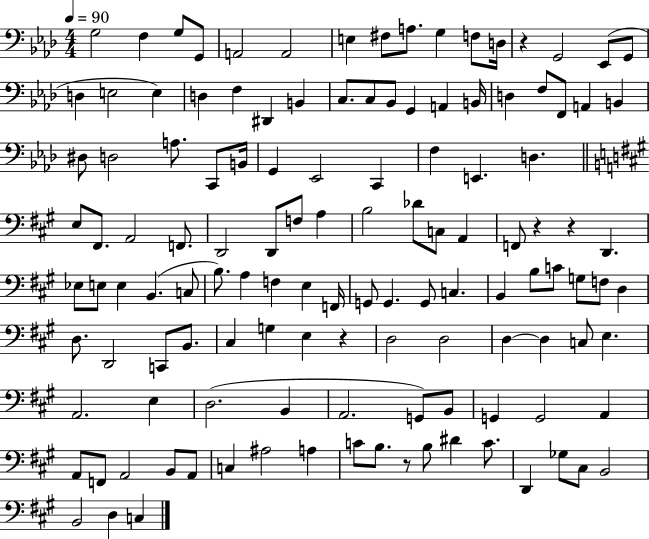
G3/h F3/q G3/e G2/e A2/h A2/h E3/q F#3/e A3/e. G3/q F3/e D3/s R/q G2/h Eb2/e G2/e D3/q E3/h E3/q D3/q F3/q D#2/q B2/q C3/e. C3/e Bb2/e G2/q A2/q B2/s D3/q F3/e F2/e A2/q B2/q D#3/e D3/h A3/e. C2/e B2/s G2/q Eb2/h C2/q F3/q E2/q. D3/q. E3/e F#2/e. A2/h F2/e. D2/h D2/e F3/e A3/q B3/h Db4/e C3/e A2/q F2/e R/q R/q D2/q. Eb3/e E3/e E3/q B2/q. C3/e B3/e. A3/q F3/q E3/q F2/s G2/e G2/q. G2/e C3/q. B2/q B3/e C4/e G3/e F3/e D3/q D3/e. D2/h C2/e B2/e. C#3/q G3/q E3/q R/q D3/h D3/h D3/q D3/q C3/e E3/q. A2/h. E3/q D3/h. B2/q A2/h. G2/e B2/e G2/q G2/h A2/q A2/e F2/e A2/h B2/e A2/e C3/q A#3/h A3/q C4/e B3/e. R/e B3/e D#4/q C4/e. D2/q Gb3/e C#3/e B2/h B2/h D3/q C3/q